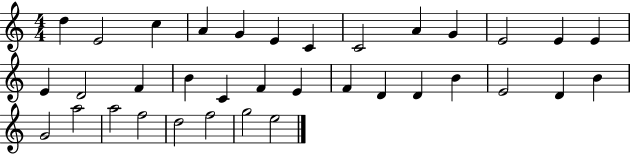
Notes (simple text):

D5/q E4/h C5/q A4/q G4/q E4/q C4/q C4/h A4/q G4/q E4/h E4/q E4/q E4/q D4/h F4/q B4/q C4/q F4/q E4/q F4/q D4/q D4/q B4/q E4/h D4/q B4/q G4/h A5/h A5/h F5/h D5/h F5/h G5/h E5/h